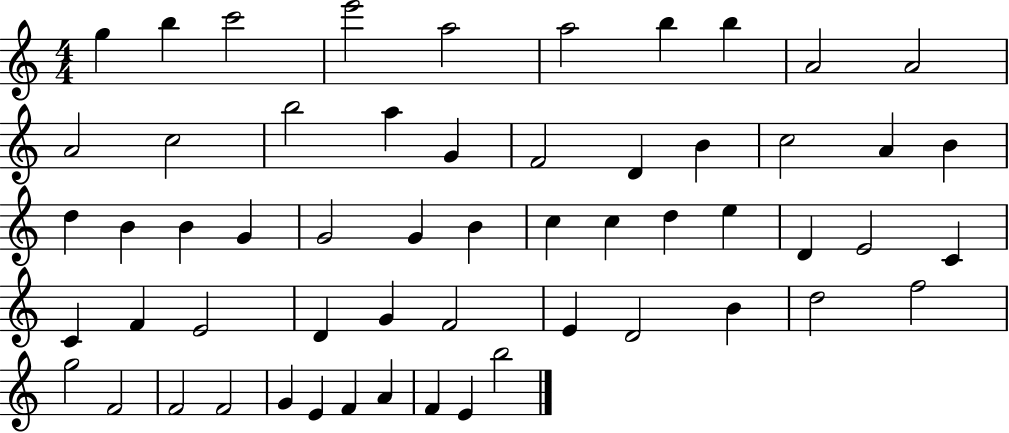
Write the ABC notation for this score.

X:1
T:
M:4/4
L:1/8
K:C
g2 b2 c'4 | e'4 a4 | a4 b2 b2 | A4 A4 |
A4 c4 | b4 a2 G2 | F4 D2 B2 | c4 A2 B2 |
d2 B2 B2 G2 | G4 G2 B2 | c2 c2 d2 e2 | D2 E4 C2 |
C2 F2 E4 | D2 G2 F4 | E2 D4 B2 | d4 f4 |
g4 F4 | F4 F4 | G2 E2 F2 A2 | F2 E2 b4 |]